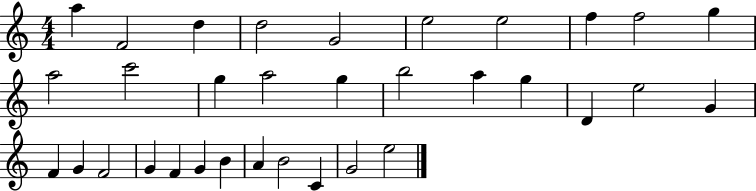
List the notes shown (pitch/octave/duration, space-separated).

A5/q F4/h D5/q D5/h G4/h E5/h E5/h F5/q F5/h G5/q A5/h C6/h G5/q A5/h G5/q B5/h A5/q G5/q D4/q E5/h G4/q F4/q G4/q F4/h G4/q F4/q G4/q B4/q A4/q B4/h C4/q G4/h E5/h